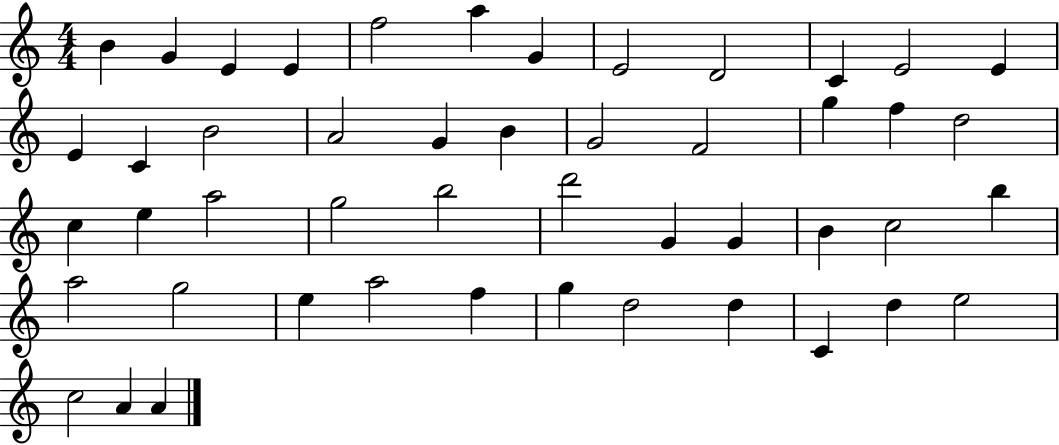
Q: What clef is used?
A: treble